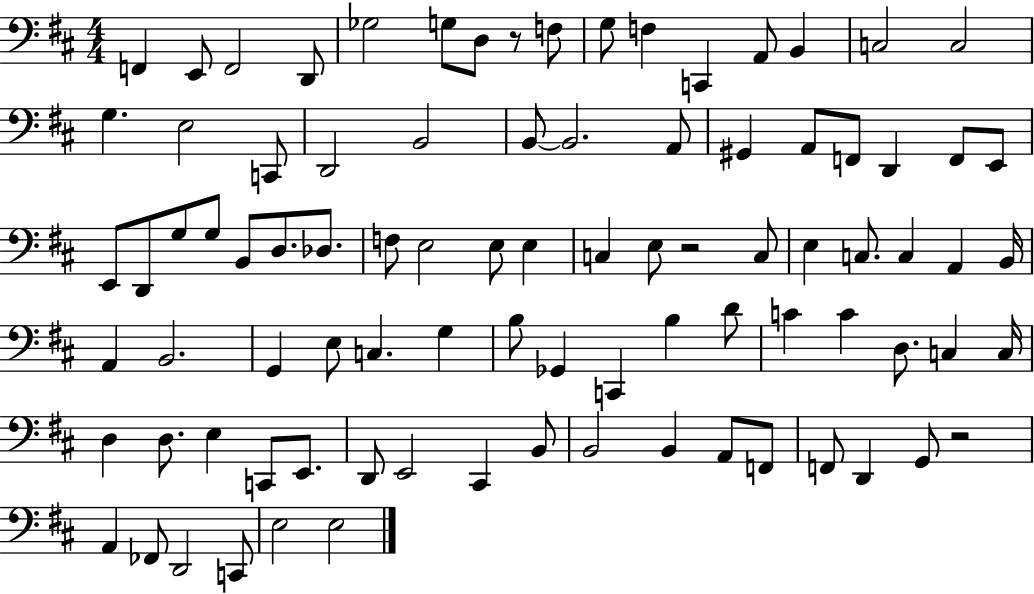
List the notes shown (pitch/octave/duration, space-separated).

F2/q E2/e F2/h D2/e Gb3/h G3/e D3/e R/e F3/e G3/e F3/q C2/q A2/e B2/q C3/h C3/h G3/q. E3/h C2/e D2/h B2/h B2/e B2/h. A2/e G#2/q A2/e F2/e D2/q F2/e E2/e E2/e D2/e G3/e G3/e B2/e D3/e. Db3/e. F3/e E3/h E3/e E3/q C3/q E3/e R/h C3/e E3/q C3/e. C3/q A2/q B2/s A2/q B2/h. G2/q E3/e C3/q. G3/q B3/e Gb2/q C2/q B3/q D4/e C4/q C4/q D3/e. C3/q C3/s D3/q D3/e. E3/q C2/e E2/e. D2/e E2/h C#2/q B2/e B2/h B2/q A2/e F2/e F2/e D2/q G2/e R/h A2/q Fb2/e D2/h C2/e E3/h E3/h